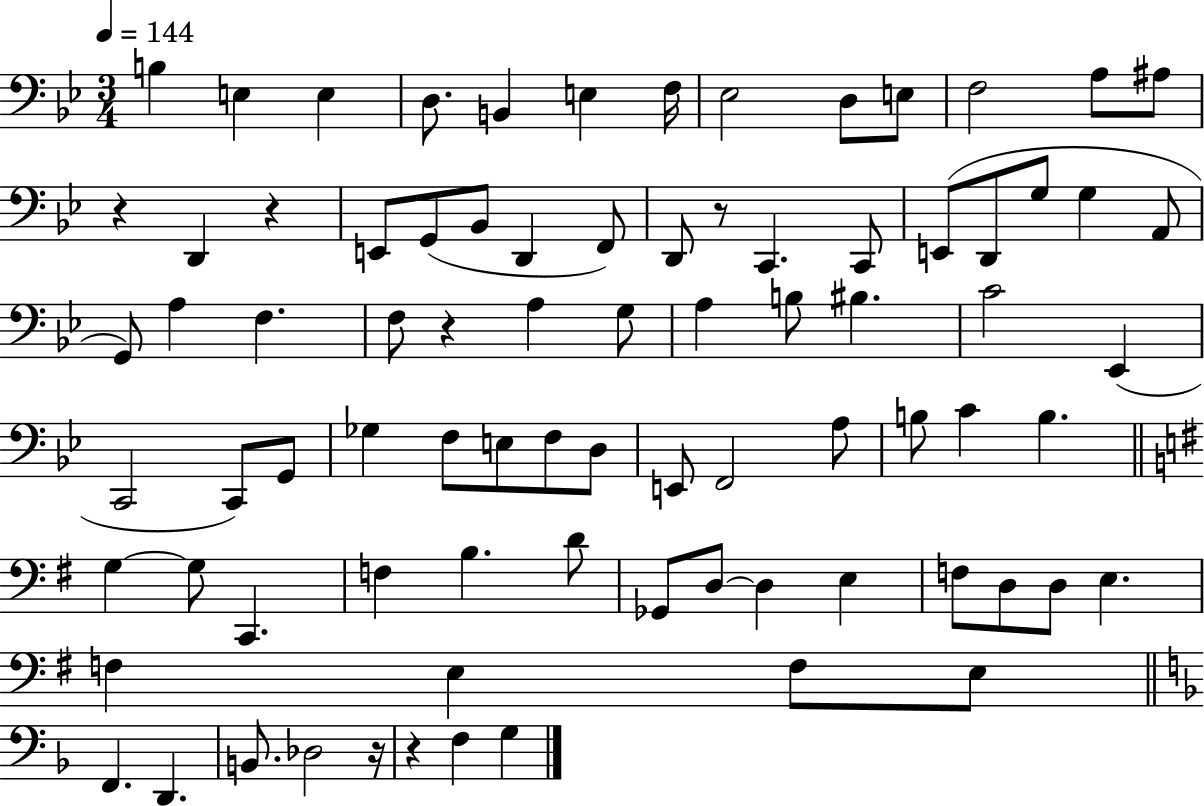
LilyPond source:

{
  \clef bass
  \numericTimeSignature
  \time 3/4
  \key bes \major
  \tempo 4 = 144
  b4 e4 e4 | d8. b,4 e4 f16 | ees2 d8 e8 | f2 a8 ais8 | \break r4 d,4 r4 | e,8 g,8( bes,8 d,4 f,8) | d,8 r8 c,4. c,8 | e,8( d,8 g8 g4 a,8 | \break g,8) a4 f4. | f8 r4 a4 g8 | a4 b8 bis4. | c'2 ees,4( | \break c,2 c,8) g,8 | ges4 f8 e8 f8 d8 | e,8 f,2 a8 | b8 c'4 b4. | \break \bar "||" \break \key e \minor g4~ g8 c,4. | f4 b4. d'8 | ges,8 d8~ d4 e4 | f8 d8 d8 e4. | \break f4 e4 f8 e8 | \bar "||" \break \key f \major f,4. d,4. | b,8. des2 r16 | r4 f4 g4 | \bar "|."
}